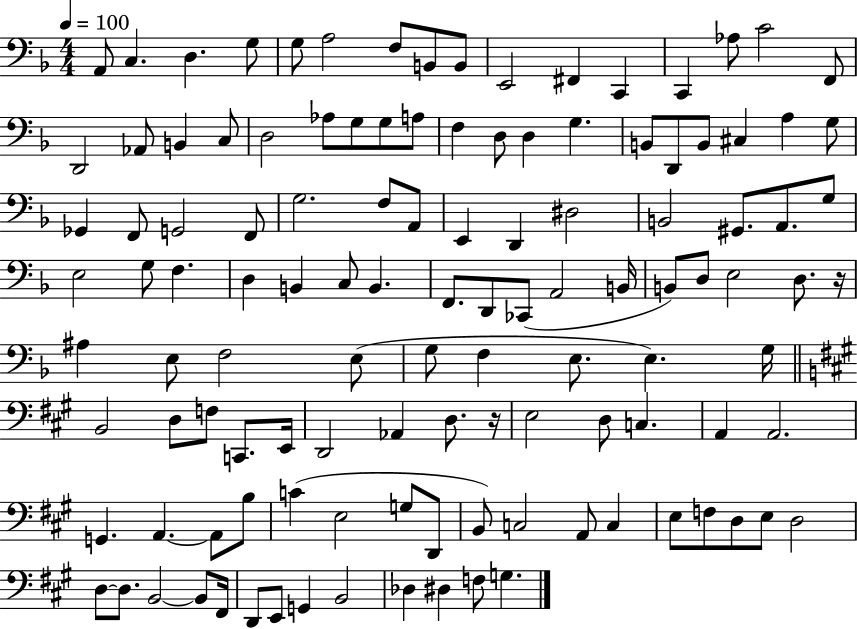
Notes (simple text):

A2/e C3/q. D3/q. G3/e G3/e A3/h F3/e B2/e B2/e E2/h F#2/q C2/q C2/q Ab3/e C4/h F2/e D2/h Ab2/e B2/q C3/e D3/h Ab3/e G3/e G3/e A3/e F3/q D3/e D3/q G3/q. B2/e D2/e B2/e C#3/q A3/q G3/e Gb2/q F2/e G2/h F2/e G3/h. F3/e A2/e E2/q D2/q D#3/h B2/h G#2/e. A2/e. G3/e E3/h G3/e F3/q. D3/q B2/q C3/e B2/q. F2/e. D2/e Cb2/e A2/h B2/s B2/e D3/e E3/h D3/e. R/s A#3/q E3/e F3/h E3/e G3/e F3/q E3/e. E3/q. G3/s B2/h D3/e F3/e C2/e. E2/s D2/h Ab2/q D3/e. R/s E3/h D3/e C3/q. A2/q A2/h. G2/q. A2/q. A2/e B3/e C4/q E3/h G3/e D2/e B2/e C3/h A2/e C3/q E3/e F3/e D3/e E3/e D3/h D3/e D3/e. B2/h B2/e F#2/s D2/e E2/e G2/q B2/h Db3/q D#3/q F3/e G3/q.